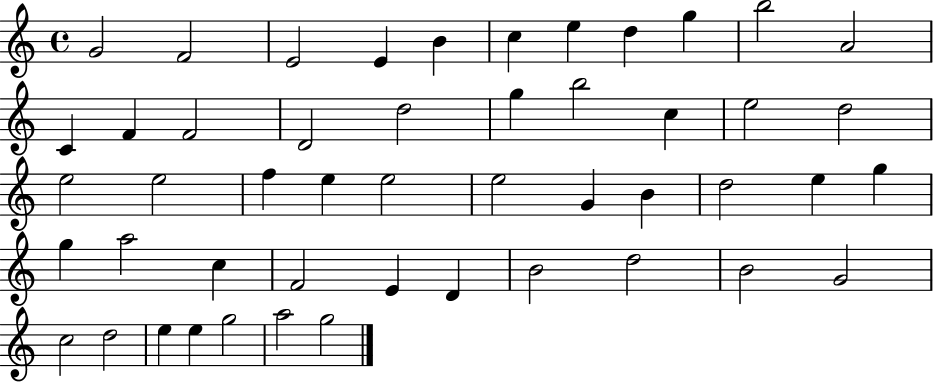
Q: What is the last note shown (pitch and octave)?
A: G5